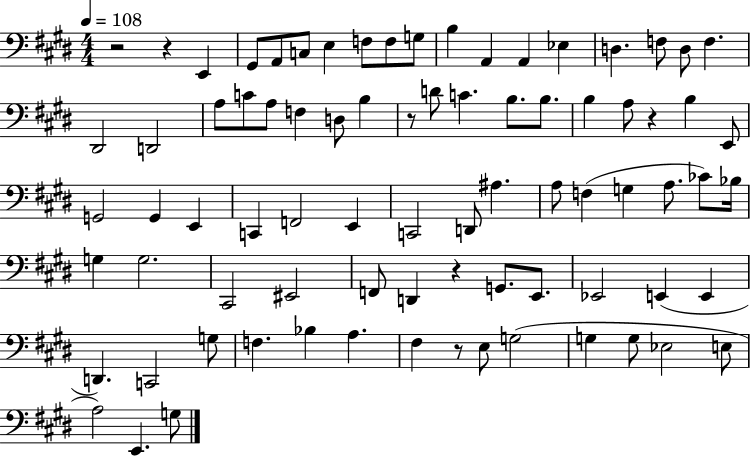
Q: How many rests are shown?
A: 6